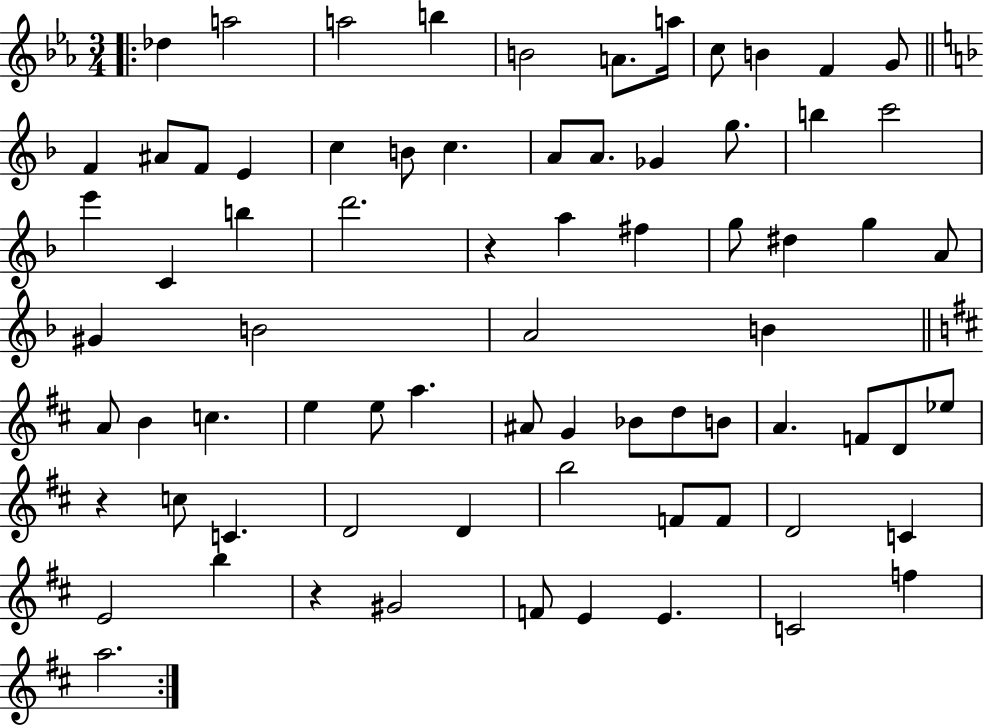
Db5/q A5/h A5/h B5/q B4/h A4/e. A5/s C5/e B4/q F4/q G4/e F4/q A#4/e F4/e E4/q C5/q B4/e C5/q. A4/e A4/e. Gb4/q G5/e. B5/q C6/h E6/q C4/q B5/q D6/h. R/q A5/q F#5/q G5/e D#5/q G5/q A4/e G#4/q B4/h A4/h B4/q A4/e B4/q C5/q. E5/q E5/e A5/q. A#4/e G4/q Bb4/e D5/e B4/e A4/q. F4/e D4/e Eb5/e R/q C5/e C4/q. D4/h D4/q B5/h F4/e F4/e D4/h C4/q E4/h B5/q R/q G#4/h F4/e E4/q E4/q. C4/h F5/q A5/h.